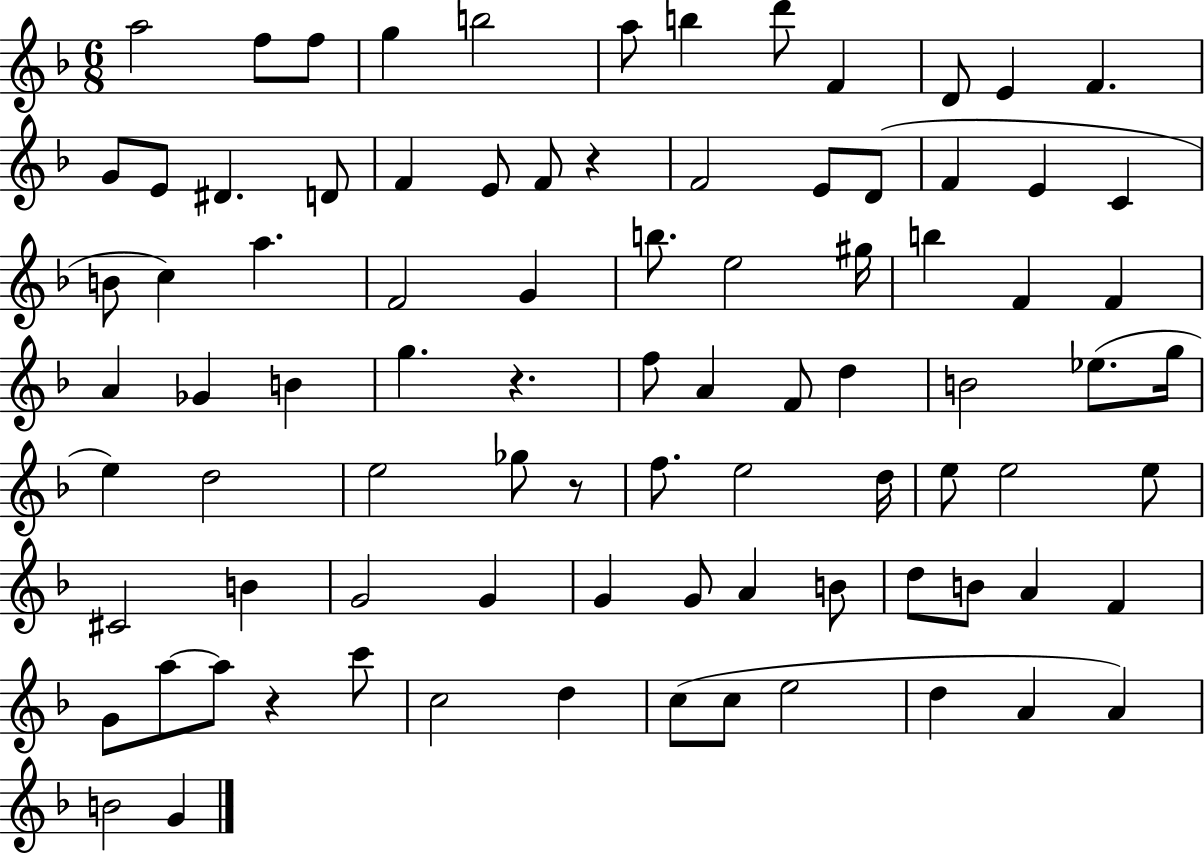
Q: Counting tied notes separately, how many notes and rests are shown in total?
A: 87